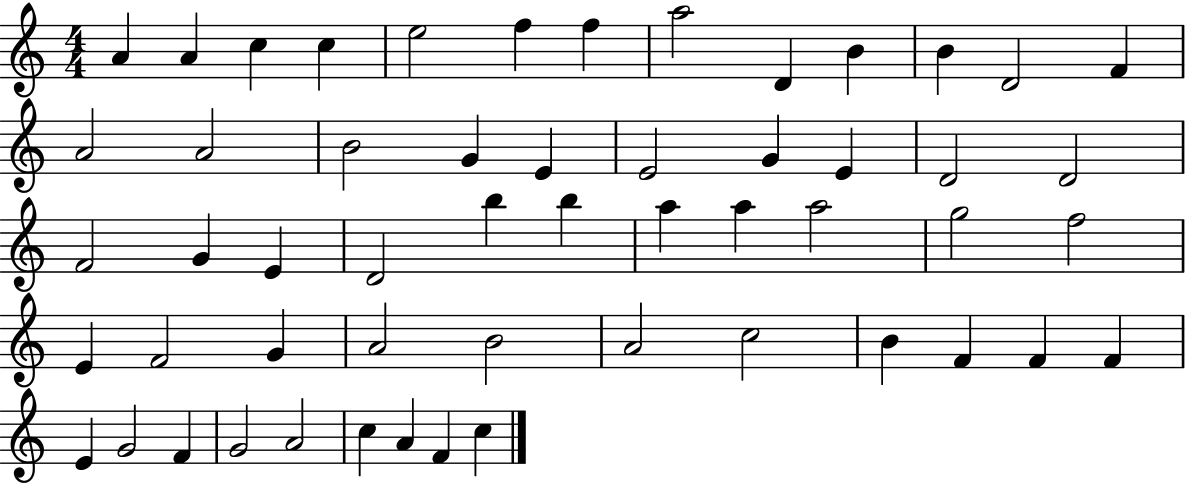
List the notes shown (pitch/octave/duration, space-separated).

A4/q A4/q C5/q C5/q E5/h F5/q F5/q A5/h D4/q B4/q B4/q D4/h F4/q A4/h A4/h B4/h G4/q E4/q E4/h G4/q E4/q D4/h D4/h F4/h G4/q E4/q D4/h B5/q B5/q A5/q A5/q A5/h G5/h F5/h E4/q F4/h G4/q A4/h B4/h A4/h C5/h B4/q F4/q F4/q F4/q E4/q G4/h F4/q G4/h A4/h C5/q A4/q F4/q C5/q